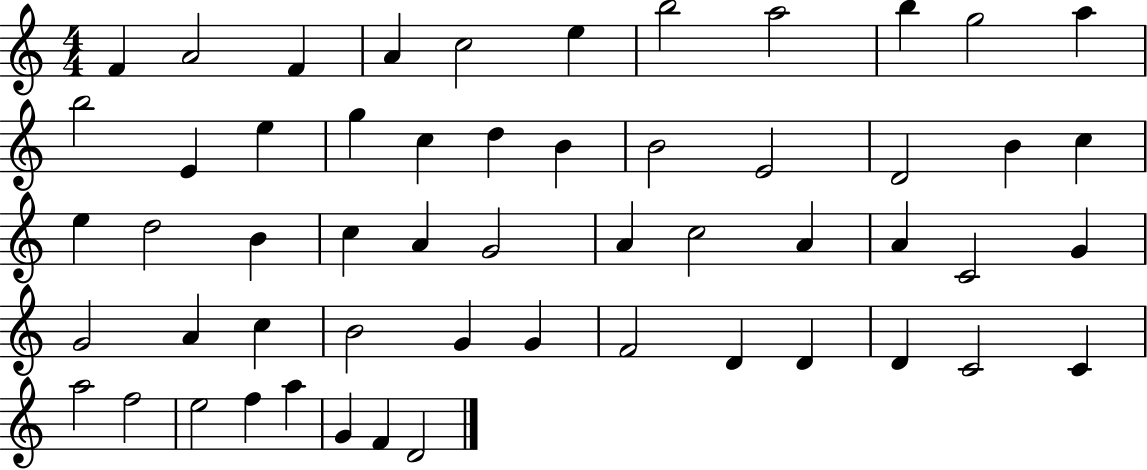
{
  \clef treble
  \numericTimeSignature
  \time 4/4
  \key c \major
  f'4 a'2 f'4 | a'4 c''2 e''4 | b''2 a''2 | b''4 g''2 a''4 | \break b''2 e'4 e''4 | g''4 c''4 d''4 b'4 | b'2 e'2 | d'2 b'4 c''4 | \break e''4 d''2 b'4 | c''4 a'4 g'2 | a'4 c''2 a'4 | a'4 c'2 g'4 | \break g'2 a'4 c''4 | b'2 g'4 g'4 | f'2 d'4 d'4 | d'4 c'2 c'4 | \break a''2 f''2 | e''2 f''4 a''4 | g'4 f'4 d'2 | \bar "|."
}